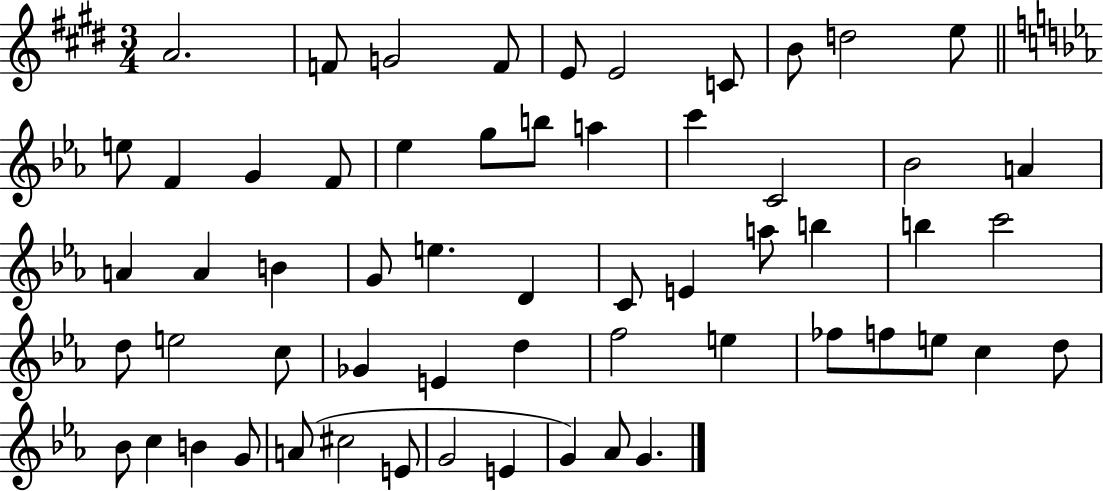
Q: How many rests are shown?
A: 0